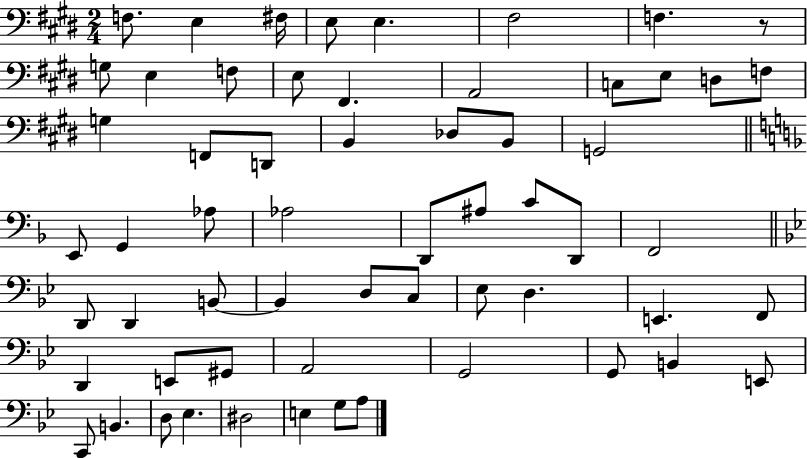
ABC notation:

X:1
T:
M:2/4
L:1/8
K:E clef=bass
=F,3/2 E,2 ^F,/2 | E, E,3 | F,4 | =F,3 z |
=G, E,2 =F, | E, F,,3 | A,,4 | =C, E, =D, =F, |
=G,2 =F,, =D,, | B,,2 _D, B,, | =G,,4 ||
K:Dm clef=bass
E,, G,,2 _A, | _A,4 | D,, ^A, C D,, | F,,4 ||
K:Bb clef=bass
D,, D,,2 =B,,- | =B,,2 D, C, | E, D,3 | =E,,3 F,, |
D,,2 =E,, ^G,, | A,,4 | G,,4 | G,, =B,,2 =E,, |
C,, =B,,3 | D, E,3 | ^D,4 | =E,2 G, A, |]